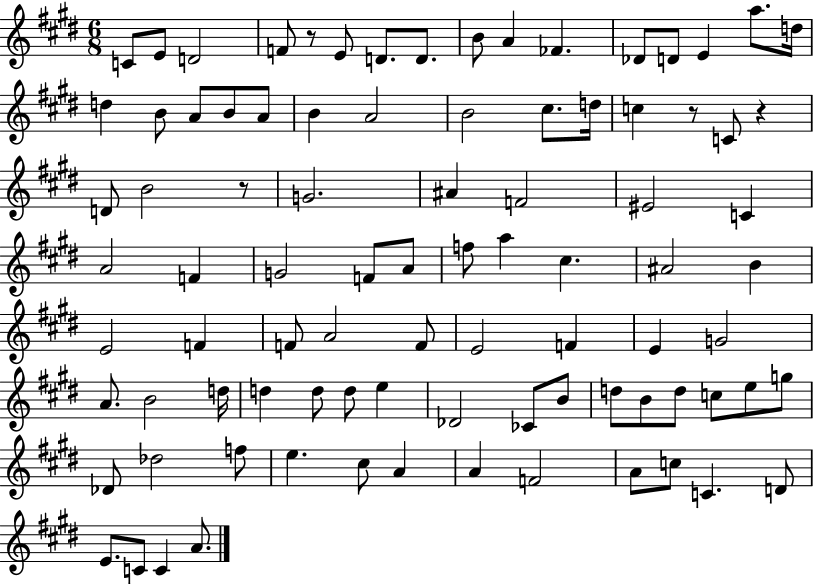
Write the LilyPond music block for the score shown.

{
  \clef treble
  \numericTimeSignature
  \time 6/8
  \key e \major
  c'8 e'8 d'2 | f'8 r8 e'8 d'8. d'8. | b'8 a'4 fes'4. | des'8 d'8 e'4 a''8. d''16 | \break d''4 b'8 a'8 b'8 a'8 | b'4 a'2 | b'2 cis''8. d''16 | c''4 r8 c'8 r4 | \break d'8 b'2 r8 | g'2. | ais'4 f'2 | eis'2 c'4 | \break a'2 f'4 | g'2 f'8 a'8 | f''8 a''4 cis''4. | ais'2 b'4 | \break e'2 f'4 | f'8 a'2 f'8 | e'2 f'4 | e'4 g'2 | \break a'8. b'2 d''16 | d''4 d''8 d''8 e''4 | des'2 ces'8 b'8 | d''8 b'8 d''8 c''8 e''8 g''8 | \break des'8 des''2 f''8 | e''4. cis''8 a'4 | a'4 f'2 | a'8 c''8 c'4. d'8 | \break e'8. c'8 c'4 a'8. | \bar "|."
}